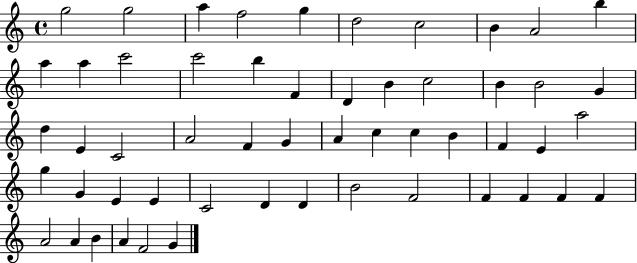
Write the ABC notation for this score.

X:1
T:
M:C
L:1/8
K:C
g4 g4 | a2 f4 g2 | d4 c4 | B2 A4 b2 |
a2 a2 c'4 | c'4 b2 F2 | D2 B2 c4 | B2 B4 G2 |
d2 E2 C4 | A4 F2 G2 | A2 c2 c2 B2 | F2 E2 a4 |
g2 G2 E2 E2 | C4 D2 D2 | B4 F4 | F2 F2 F2 F2 |
A4 A2 B2 | A2 F4 G2 |]